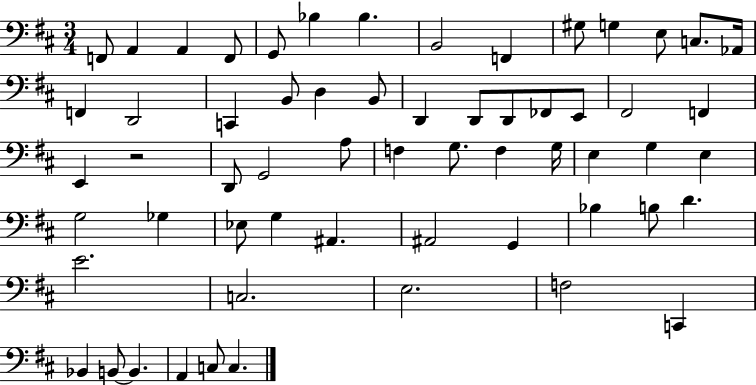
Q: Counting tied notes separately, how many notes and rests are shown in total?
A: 60